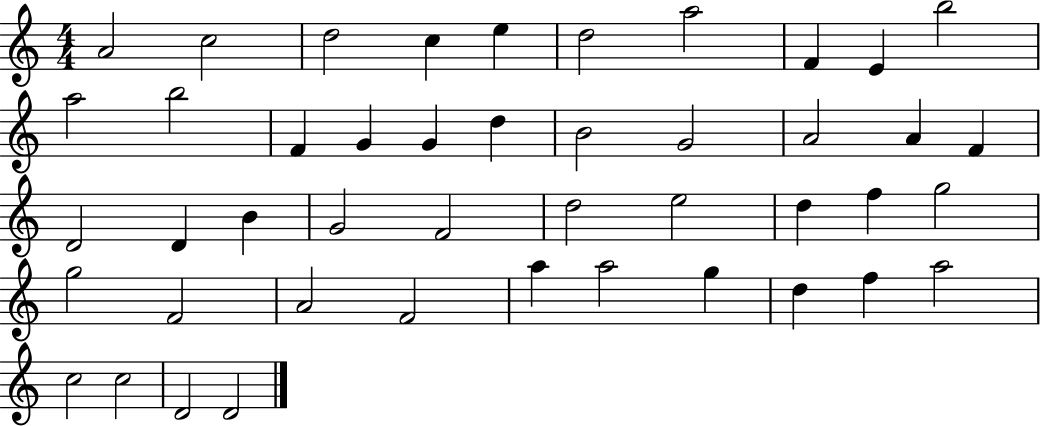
{
  \clef treble
  \numericTimeSignature
  \time 4/4
  \key c \major
  a'2 c''2 | d''2 c''4 e''4 | d''2 a''2 | f'4 e'4 b''2 | \break a''2 b''2 | f'4 g'4 g'4 d''4 | b'2 g'2 | a'2 a'4 f'4 | \break d'2 d'4 b'4 | g'2 f'2 | d''2 e''2 | d''4 f''4 g''2 | \break g''2 f'2 | a'2 f'2 | a''4 a''2 g''4 | d''4 f''4 a''2 | \break c''2 c''2 | d'2 d'2 | \bar "|."
}